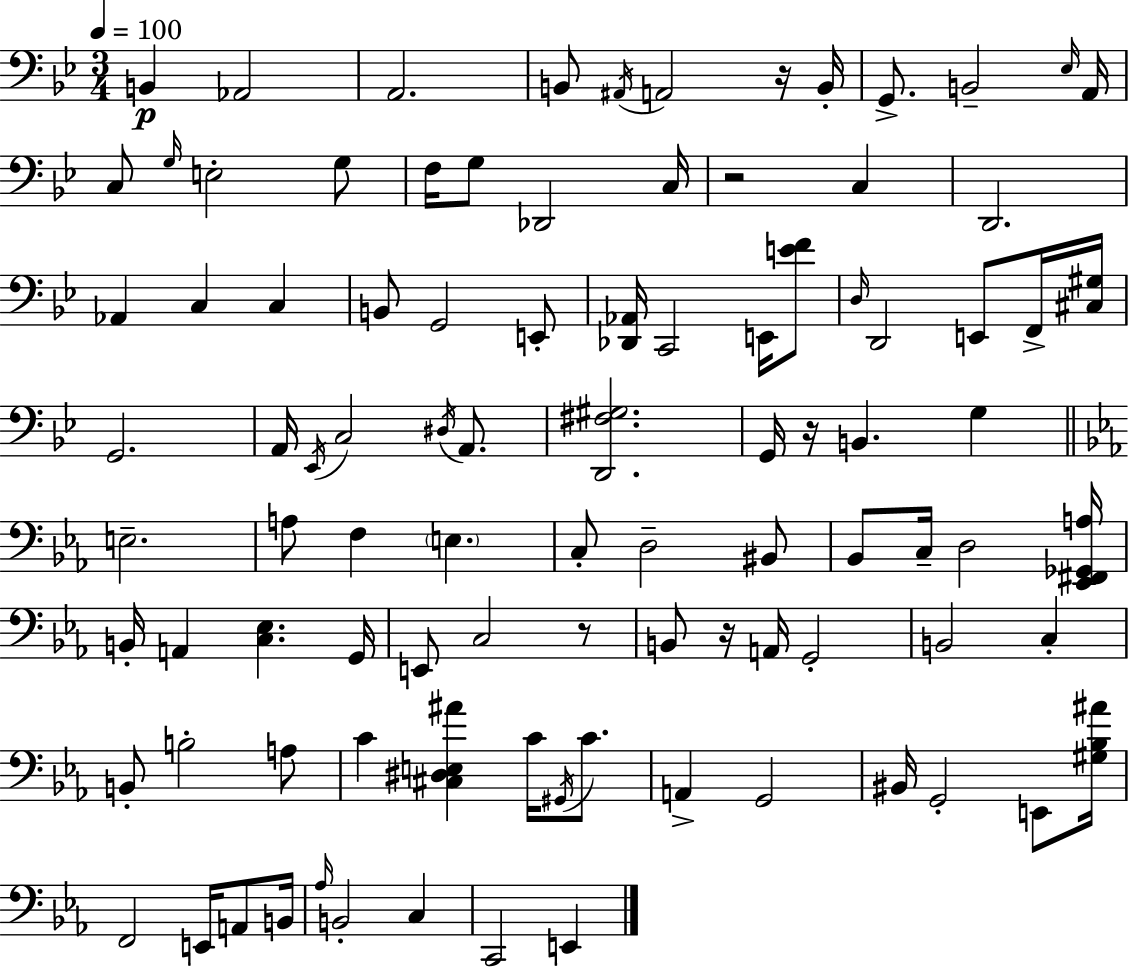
{
  \clef bass
  \numericTimeSignature
  \time 3/4
  \key bes \major
  \tempo 4 = 100
  b,4\p aes,2 | a,2. | b,8 \acciaccatura { ais,16 } a,2 r16 b,16-. | g,8.-> b,2-- \grace { ees16 } a,16 | \break c8 \grace { g16 } e2-. g8 | f16 g8 des,2 c16 | r2 c4 | d,2. | \break aes,4 c4 c4 | b,8 g,2 e,8-. | <des, aes,>16 c,2 e,16 <e' f'>8 | \grace { d16 } d,2 e,8 f,16-> <cis gis>16 | \break g,2. | a,16 \acciaccatura { ees,16 } c2 \acciaccatura { dis16 } a,8. | <d, fis gis>2. | g,16 r16 b,4. g4 | \break \bar "||" \break \key c \minor e2.-- | a8 f4 \parenthesize e4. | c8-. d2-- bis,8 | bes,8 c16-- d2 <ees, fis, ges, a>16 | \break b,16-. a,4 <c ees>4. g,16 | e,8 c2 r8 | b,8 r16 a,16 g,2-. | b,2 c4-. | \break b,8-. b2-. a8 | c'4 <cis dis e ais'>4 c'16 \acciaccatura { gis,16 } c'8. | a,4-> g,2 | bis,16 g,2-. e,8 <gis bes ais'>16 | \break f,2 e,16 a,8 b,16 | \grace { aes16 } b,2-. c4 | c,2 e,4 | \bar "|."
}